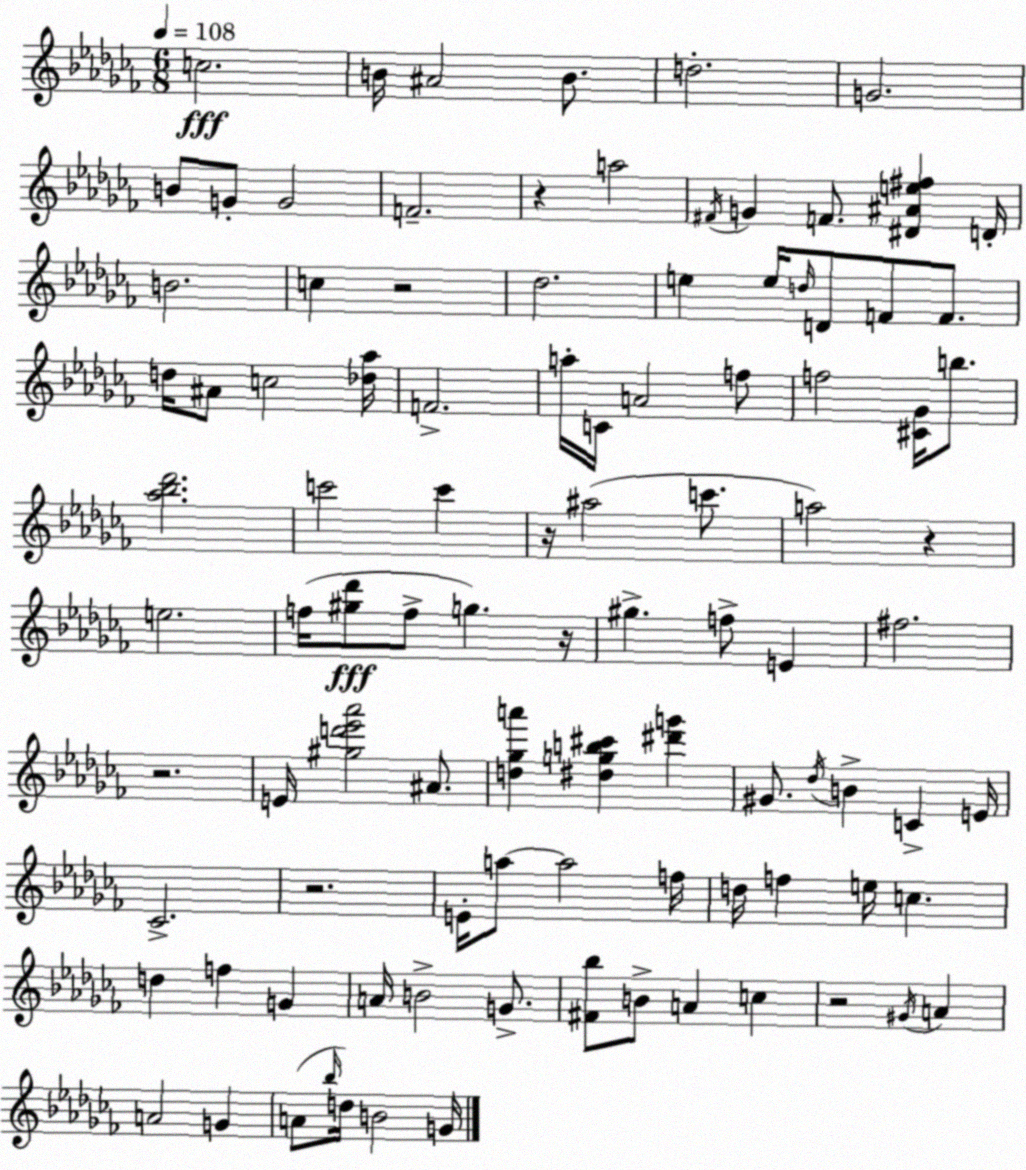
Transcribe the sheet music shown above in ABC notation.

X:1
T:
M:6/8
L:1/8
Q:1/4=108
K:Abm
!fff!=c6 | =B/2 ^A4 =B3/2 | .=d6 | =G6 |
=B .=G =G4 | !tenuto!=F6 | z2 =a4 | {/^F/2} =G2 =F3/2 [^D^A=e^f]2 .=D/2 |
=B6 | =c2 z4 | d6 | =e2 =e/2 {=d/2} =D =F =F3/2 |
=d/2 ^A =c4 [_d_a]/2 | !accent!=F6 | .=a/2 =C/2 =A4 =f | =f4 [^CG]/2 =b3/2 |
[abd']6 | =c'4 =c'2 | z/2 (^a4 =c'3/2 | =a4) z2 |
=e6 | (=f/2 !fff![^gd'] !accent!=f =g3) z/2 | !accent!^g3 !accent!=f =E2 | ^f6 |
z6 | =E/2 [^g=d'_e'a']4 ^A3/2 | [=dg=a']2 [^d=g=b^c']2 [^d'=g']2 | ^G3/2 {/d/2} !accent!=B2 !accent!=C2 =E/2 |
!accent!C6 | z6 | .=E/2 =a- =a4 =f/2 | =d/2 =f2 =e/2 =c3 |
=d2 =f2 =G2 | =A/2 !accent!=B4 !accent!=G3/2 | [^Fb] !accent!=B =A2 =c2 | z4 {/^G/2} =A2 |
=A4 =G2 | (=A {b/2} =d/2) =B4 =G/2 |]